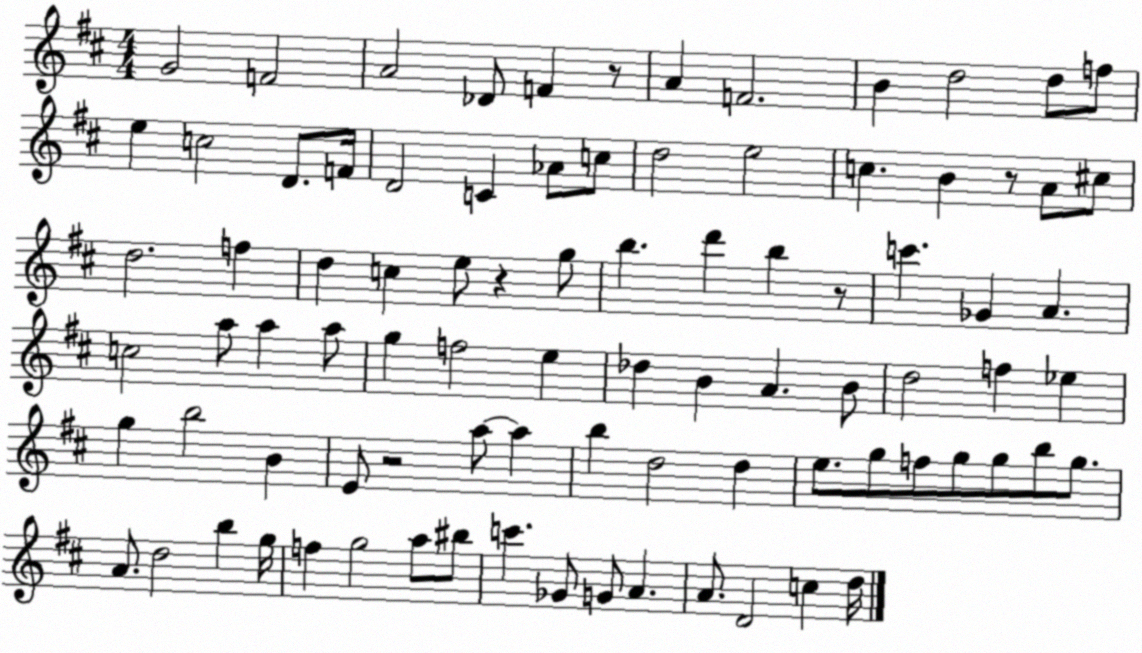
X:1
T:
M:4/4
L:1/8
K:D
G4 =F4 | A4 _D =F2 z | A2 =F6 | B2 d4 d =f |
e2 =c4 D3/2 =F/2 | D4 =C2 _A =c | d4 e4 | =c3 B2 z A ^c |
d6 =f2 | d2 =c2 e z2 g | b3 d'2 b2 z | =c'3 _G2 A3 |
=c4 a a2 a | g2 =f4 e2 | _d2 B2 A3 B | d4 =f2 _e2 |
g2 b4 B2 | E z4 a- a2 | b2 d4 d2 | e3/2 g =f g g b g3/2 |
A3/2 d4 b2 g/2 | =f2 g4 a ^b | =c'3 _G =G A3 | A3/2 D4 =c2 d/2 |]